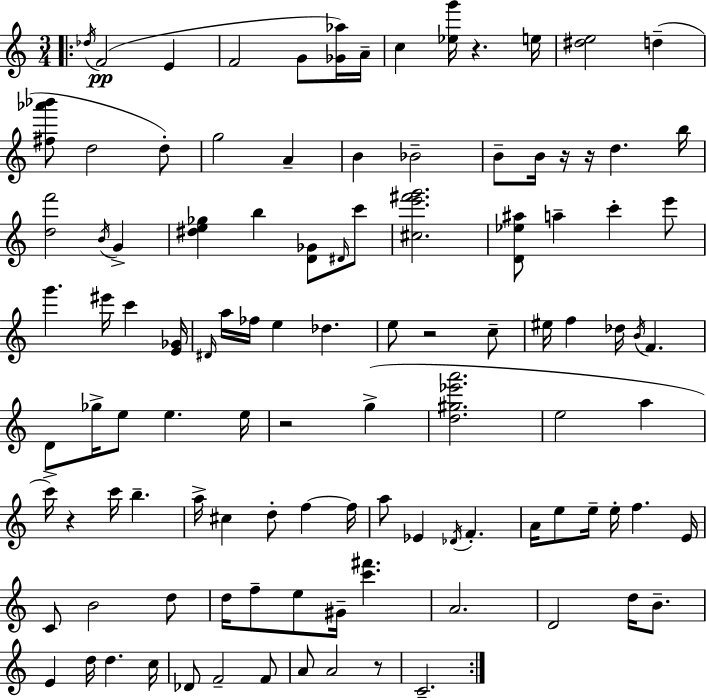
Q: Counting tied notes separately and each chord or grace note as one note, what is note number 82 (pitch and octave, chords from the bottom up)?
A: D5